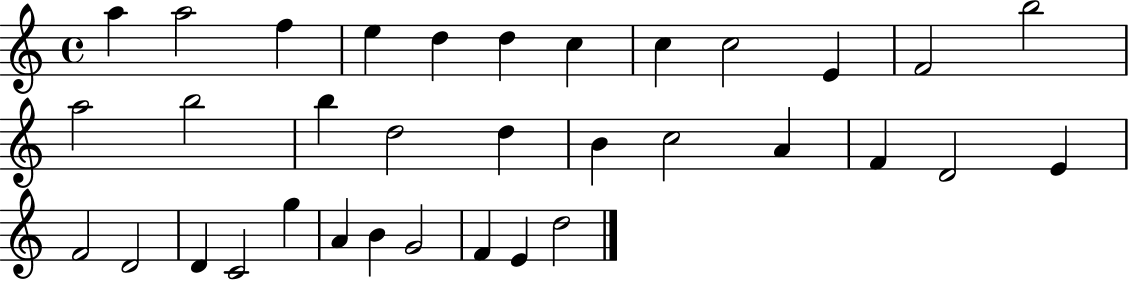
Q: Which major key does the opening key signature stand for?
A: C major